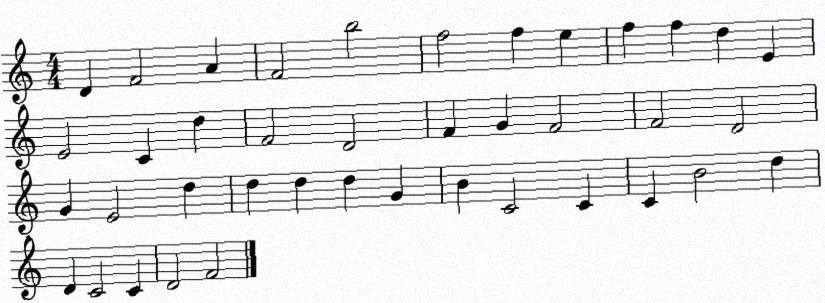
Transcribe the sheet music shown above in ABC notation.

X:1
T:
M:4/4
L:1/8
K:C
D2 F4 A2 | F4 b4 | f4 f2 e2 | f2 f2 d2 E2 |
E4 C2 d2 | F4 D4 | F2 G2 F4 | F4 D4 |
G2 E4 d2 | d2 d2 d2 G2 | B2 C4 C2 | C2 B4 d2 |
D2 C4 C2 | D4 F4 |]